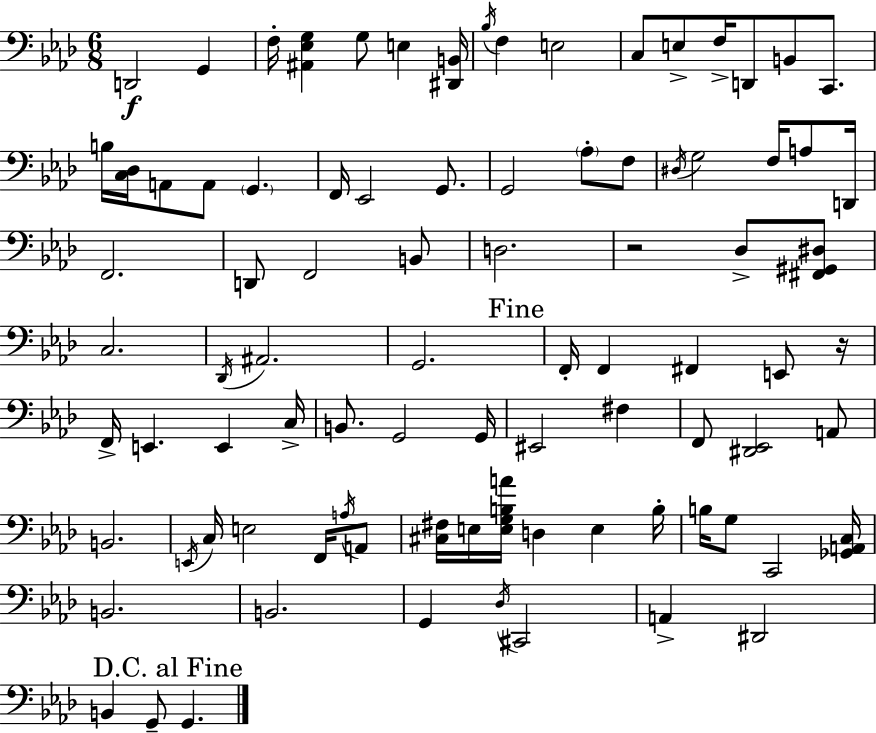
{
  \clef bass
  \numericTimeSignature
  \time 6/8
  \key aes \major
  d,2\f g,4 | f16-. <ais, ees g>4 g8 e4 <dis, b,>16 | \acciaccatura { bes16 } f4 e2 | c8 e8-> f16-> d,8 b,8 c,8. | \break b16 <c des>16 a,8 a,8 \parenthesize g,4. | f,16 ees,2 g,8. | g,2 \parenthesize aes8-. f8 | \acciaccatura { dis16 } g2 f16 a8 d,16 | \break f,2. | d,8 f,2 b,8 | d2. | r2 des8-> <fis, gis, dis>8 | \break c2. | \acciaccatura { des,16 } ais,2. | g,2. | \once \override Score.RehearsalMark.break-visibility = #begin-of-line-invisible \once \override Score.RehearsalMark.self-alignment-X = #RIGHT \mark "Fine" f,16-. f,4 fis,4 e,8 r16 | \break f,16-> e,4. e,4 c16-> | b,8. g,2 g,16 | eis,2 fis4 | f,8 <dis, ees,>2 a,8 | \break b,2. | \acciaccatura { e,16 } c16 e2 f,16 \acciaccatura { a16 } a,8 | <cis fis>16 e16 <e g b a'>16 d4 e4 b16-. | b16 g8 c,2 <ges, a, c>16 | \break b,2. | b,2. | g,4 \acciaccatura { des16 } cis,2 | a,4-> dis,2 | \break b,4 g,8-- g,4. | \once \override Score.RehearsalMark.break-visibility = #begin-of-line-invisible \once \override Score.RehearsalMark.self-alignment-X = #RIGHT \mark "D.C. al Fine" \bar "|."
}